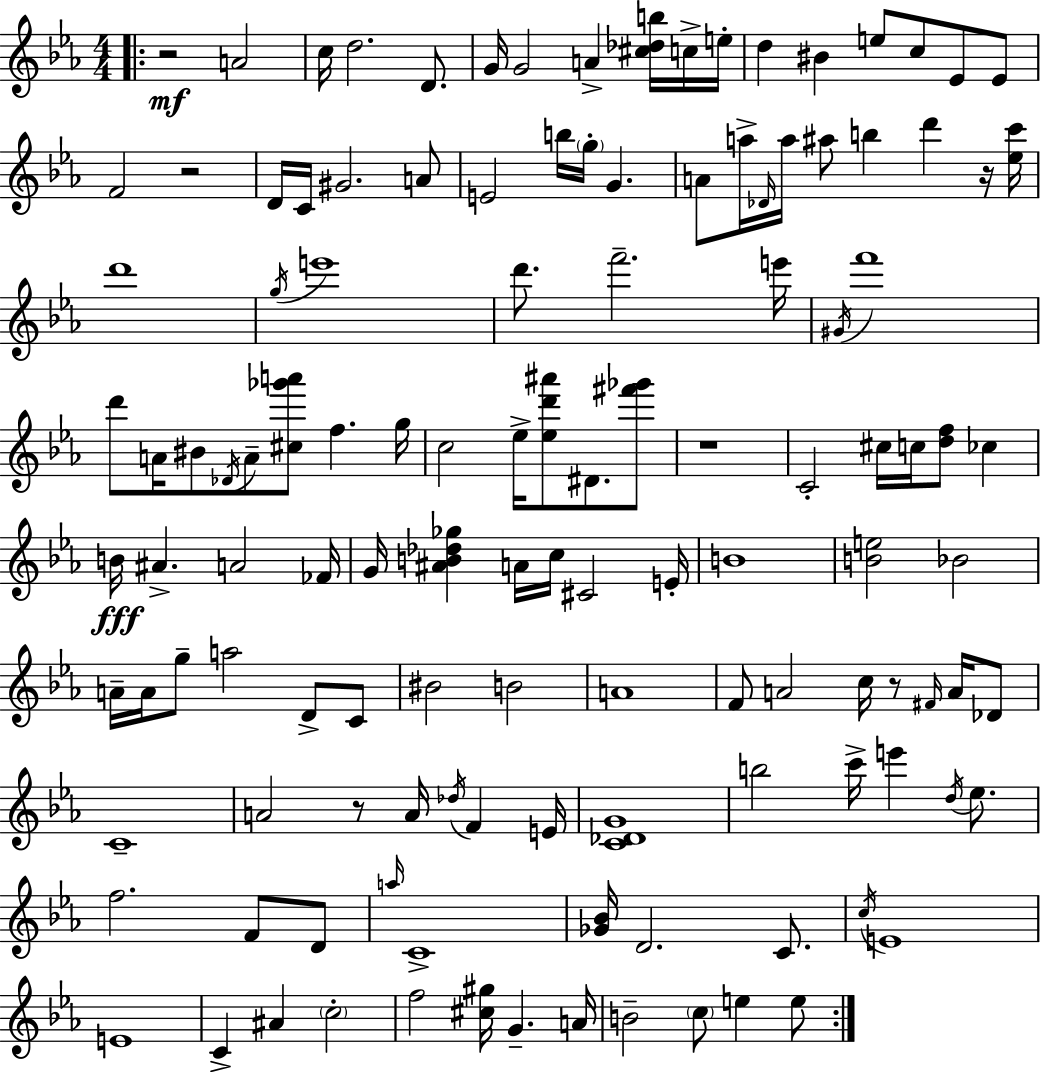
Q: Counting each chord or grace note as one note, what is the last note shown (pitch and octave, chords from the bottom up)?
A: E5